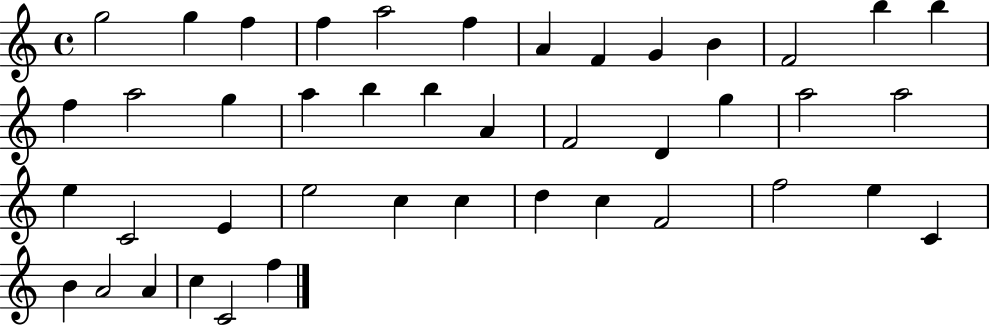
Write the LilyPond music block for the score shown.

{
  \clef treble
  \time 4/4
  \defaultTimeSignature
  \key c \major
  g''2 g''4 f''4 | f''4 a''2 f''4 | a'4 f'4 g'4 b'4 | f'2 b''4 b''4 | \break f''4 a''2 g''4 | a''4 b''4 b''4 a'4 | f'2 d'4 g''4 | a''2 a''2 | \break e''4 c'2 e'4 | e''2 c''4 c''4 | d''4 c''4 f'2 | f''2 e''4 c'4 | \break b'4 a'2 a'4 | c''4 c'2 f''4 | \bar "|."
}